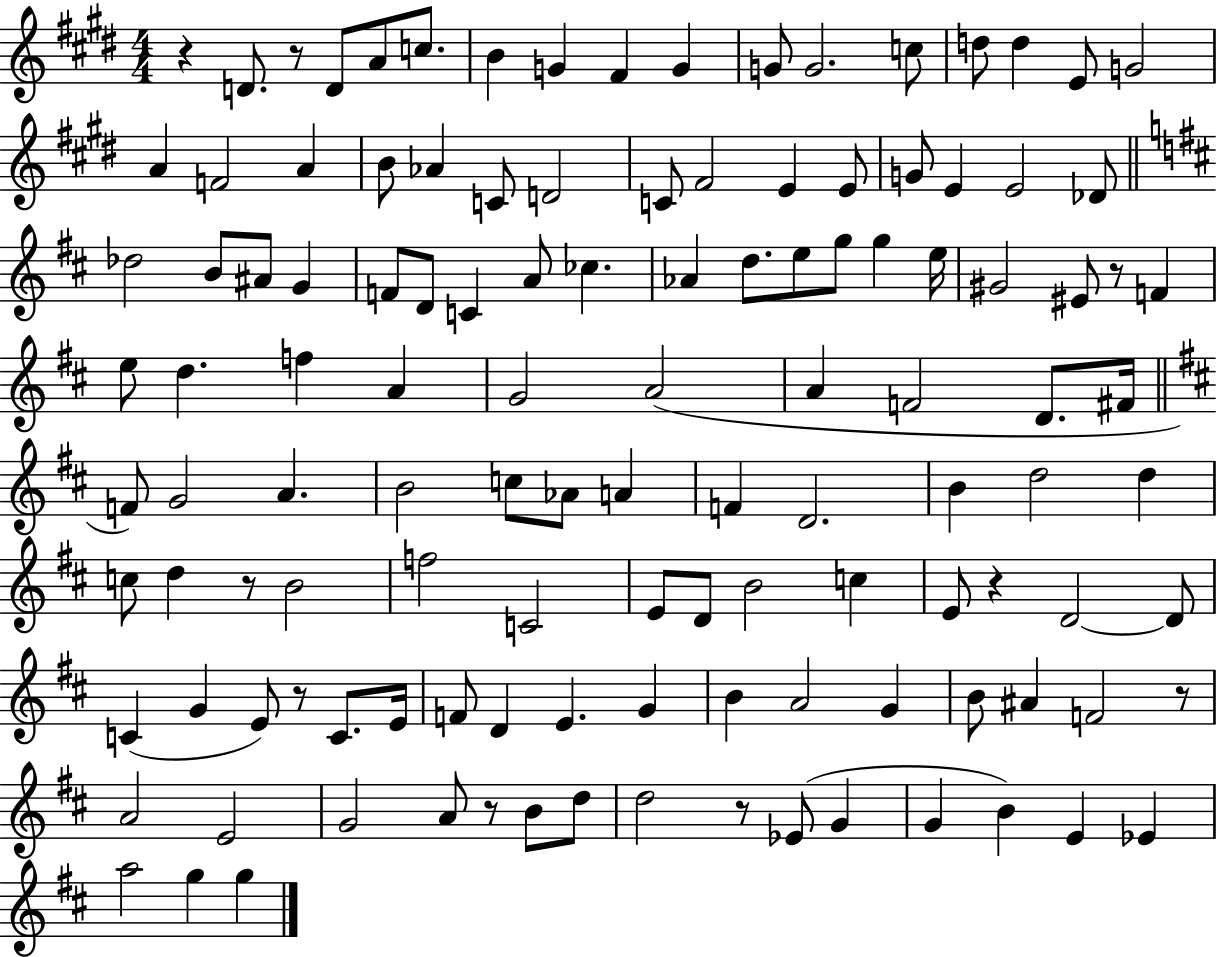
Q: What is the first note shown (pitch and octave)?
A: D4